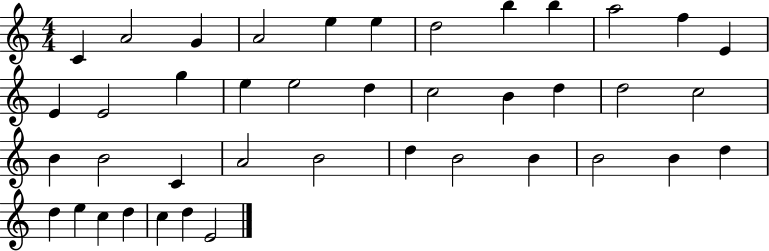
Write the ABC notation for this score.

X:1
T:
M:4/4
L:1/8
K:C
C2 A4 G2 | A4 e2 e2 | d4 b2 b2 | a4 f2 E2 |
E2 E4 g2 | e2 e4 d2 | c4 B2 d2 | d4 c4 |
B2 B4 C2 | A4 B4 | d2 B4 B2 | B4 B2 d2 |
d2 e2 c2 d2 | c2 d2 E4 |]